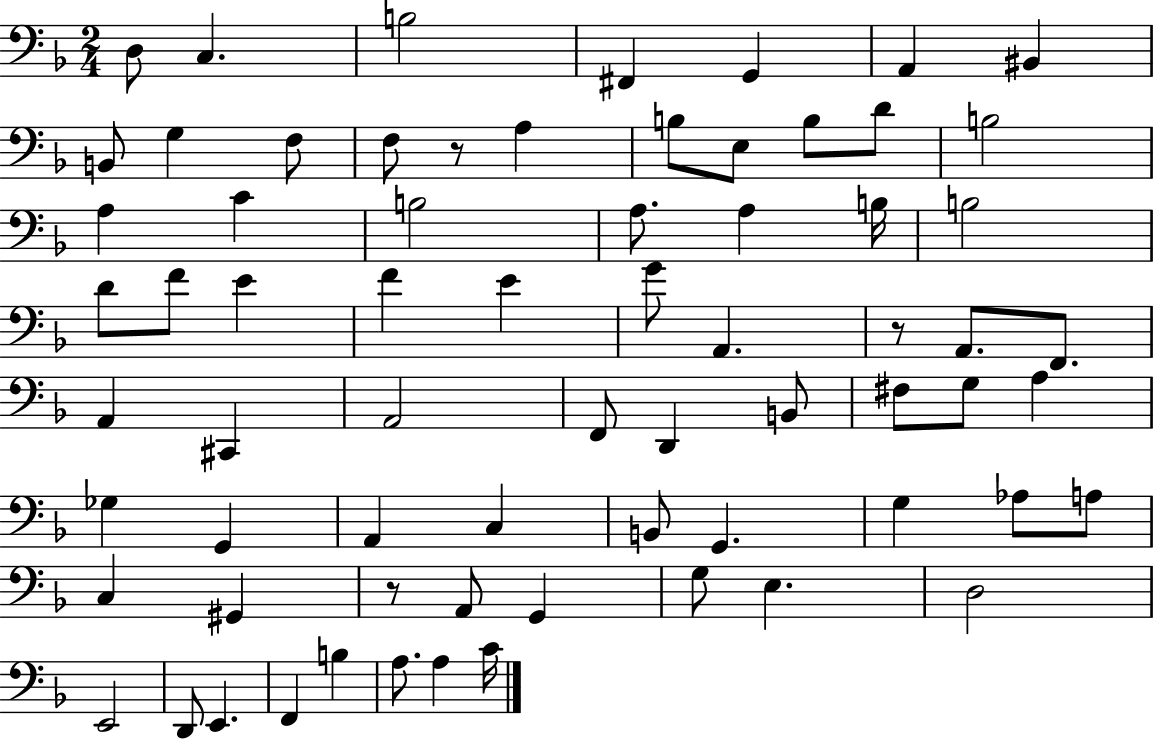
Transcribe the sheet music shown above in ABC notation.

X:1
T:
M:2/4
L:1/8
K:F clef=bass
D, C,3 | =B,4 | ^F,,2 G,,2 | A,,2 ^B,,2 |
=B,, G,2 F, | F, z A,2 | =B, E, =B, D | =B,4 |
A,2 C2 | =B,4 | A,3/2 A,2 =B,/2 | =B,4 |
D F E2 | F2 E2 | G A,,3 | z A,,3/2 F,,3/2 |
A,,2 ^C,,2 | A,,4 | F,, D,,2 =B,, | ^F, G, A,2 |
_G,2 =G,,2 | A,,2 C,2 | =B,, G,,3 | G,2 _A, =A, |
C,2 ^G,,2 | z A,, G,,2 | G, E,3 | D,4 |
E,,4 | D,, E,,3 | F,,2 =B,2 | A,3/2 A,2 C/2 |]